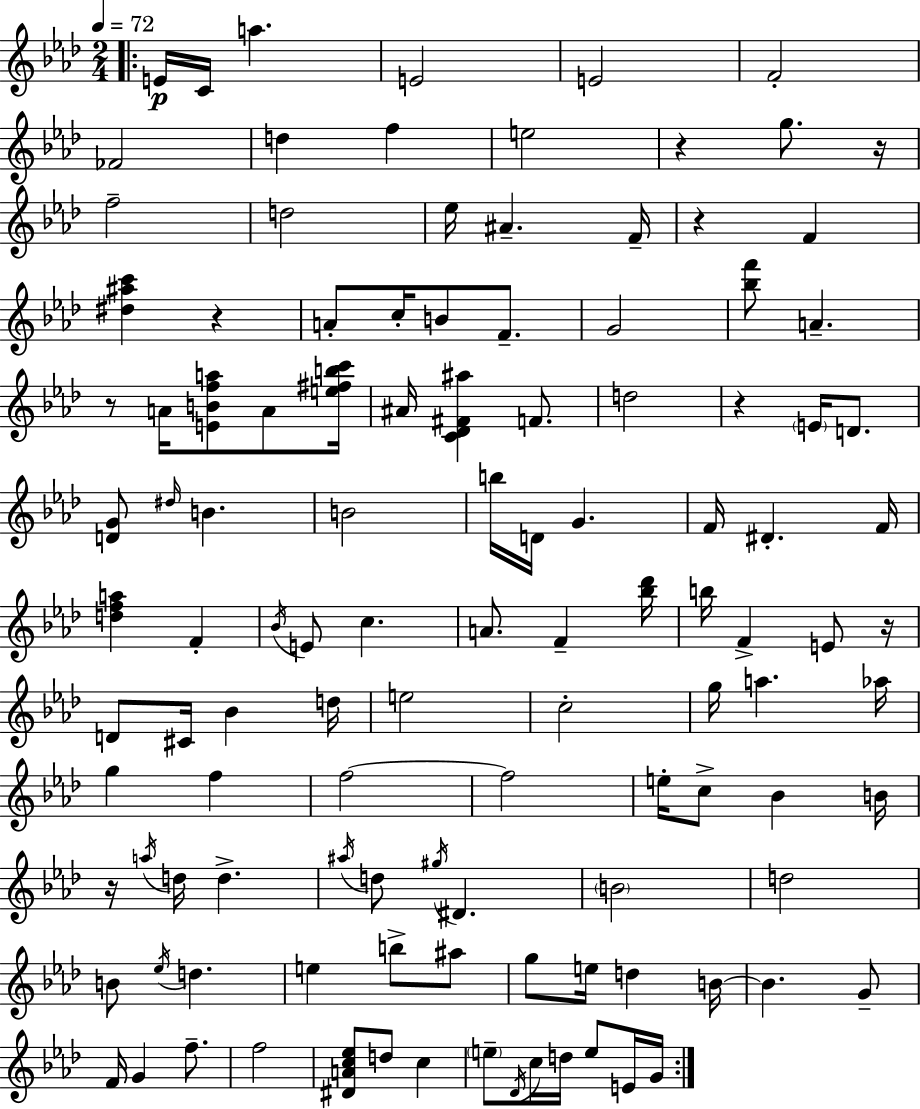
E4/s C4/s A5/q. E4/h E4/h F4/h Fb4/h D5/q F5/q E5/h R/q G5/e. R/s F5/h D5/h Eb5/s A#4/q. F4/s R/q F4/q [D#5,A#5,C6]/q R/q A4/e C5/s B4/e F4/e. G4/h [Bb5,F6]/e A4/q. R/e A4/s [E4,B4,F5,A5]/e A4/e [E5,F#5,B5,C6]/s A#4/s [C4,Db4,F#4,A#5]/q F4/e. D5/h R/q E4/s D4/e. [D4,G4]/e {D#5/s} B4/q. B4/h B5/s D4/s G4/q. F4/s D#4/q. F4/s [D5,F5,A5]/q F4/q {Bb4/s} E4/e C5/q. A4/e. F4/q [Bb5,Db6]/s B5/s F4/q E4/e R/s D4/e C#4/s Bb4/q D5/s E5/h C5/h G5/s A5/q. Ab5/s G5/q F5/q F5/h F5/h E5/s C5/e Bb4/q B4/s R/s {A5/s} D5/s D5/q. {A#5/s} D5/e {G#5/s} D#4/q. B4/h D5/h B4/e {Eb5/s} D5/q. E5/q B5/e A#5/e G5/e E5/s D5/q B4/s B4/q. G4/e F4/s G4/q F5/e. F5/h [D#4,A4,C5,Eb5]/e D5/e C5/q E5/e {Db4/s} C5/s D5/s E5/e E4/s G4/s